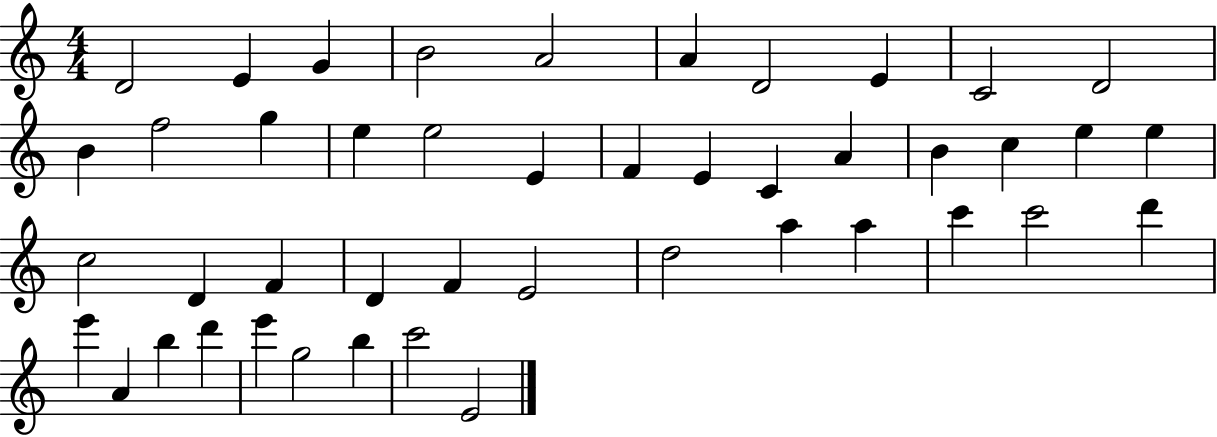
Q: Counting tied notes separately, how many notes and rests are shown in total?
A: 45